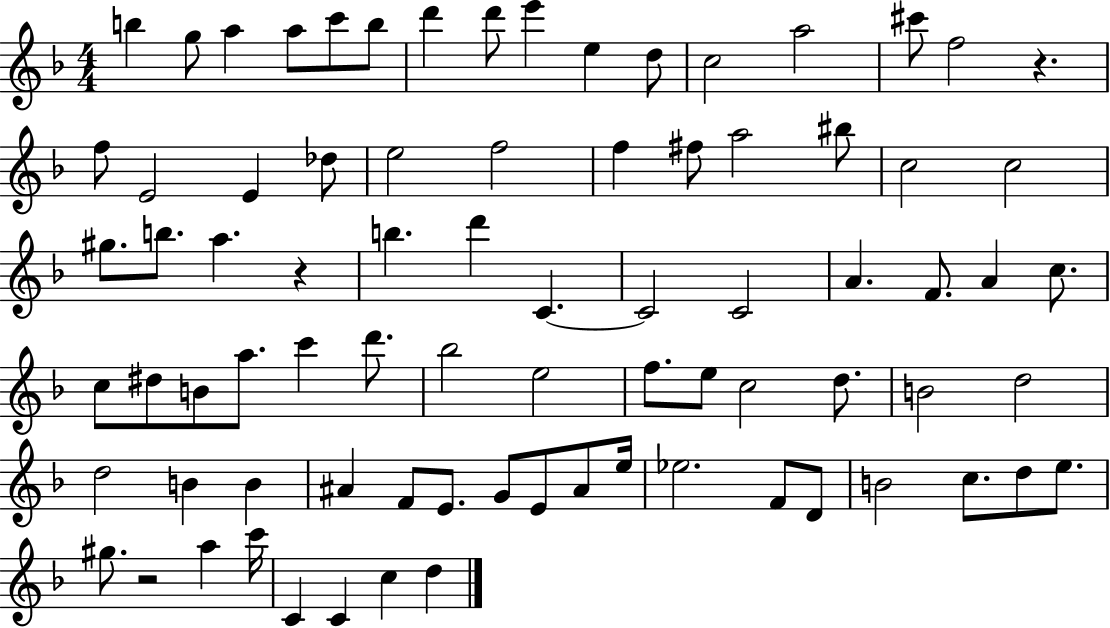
{
  \clef treble
  \numericTimeSignature
  \time 4/4
  \key f \major
  b''4 g''8 a''4 a''8 c'''8 b''8 | d'''4 d'''8 e'''4 e''4 d''8 | c''2 a''2 | cis'''8 f''2 r4. | \break f''8 e'2 e'4 des''8 | e''2 f''2 | f''4 fis''8 a''2 bis''8 | c''2 c''2 | \break gis''8. b''8. a''4. r4 | b''4. d'''4 c'4.~ | c'2 c'2 | a'4. f'8. a'4 c''8. | \break c''8 dis''8 b'8 a''8. c'''4 d'''8. | bes''2 e''2 | f''8. e''8 c''2 d''8. | b'2 d''2 | \break d''2 b'4 b'4 | ais'4 f'8 e'8. g'8 e'8 ais'8 e''16 | ees''2. f'8 d'8 | b'2 c''8. d''8 e''8. | \break gis''8. r2 a''4 c'''16 | c'4 c'4 c''4 d''4 | \bar "|."
}